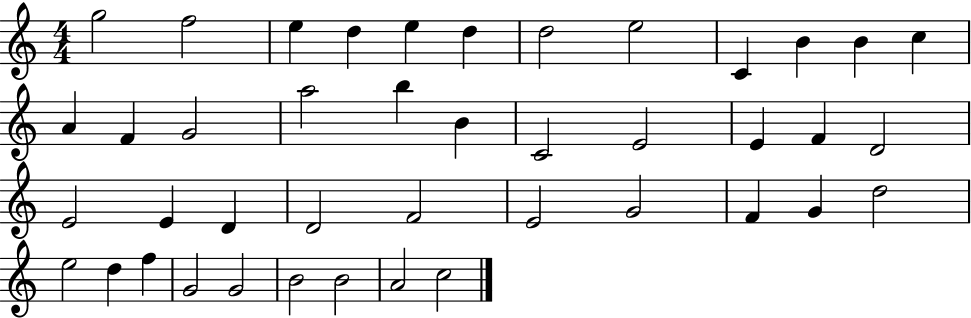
X:1
T:
M:4/4
L:1/8
K:C
g4 f4 | e2 d2 e2 d2 | d4 e4 | C2 B2 B2 c2 |
A2 F2 G4 | a4 b2 B2 | C4 E4 | E2 F2 D4 |
E4 E2 D2 | D4 F4 | E4 G4 | F2 G2 d4 |
e4 d2 f2 | G4 G4 | B4 B4 | A4 c4 |]